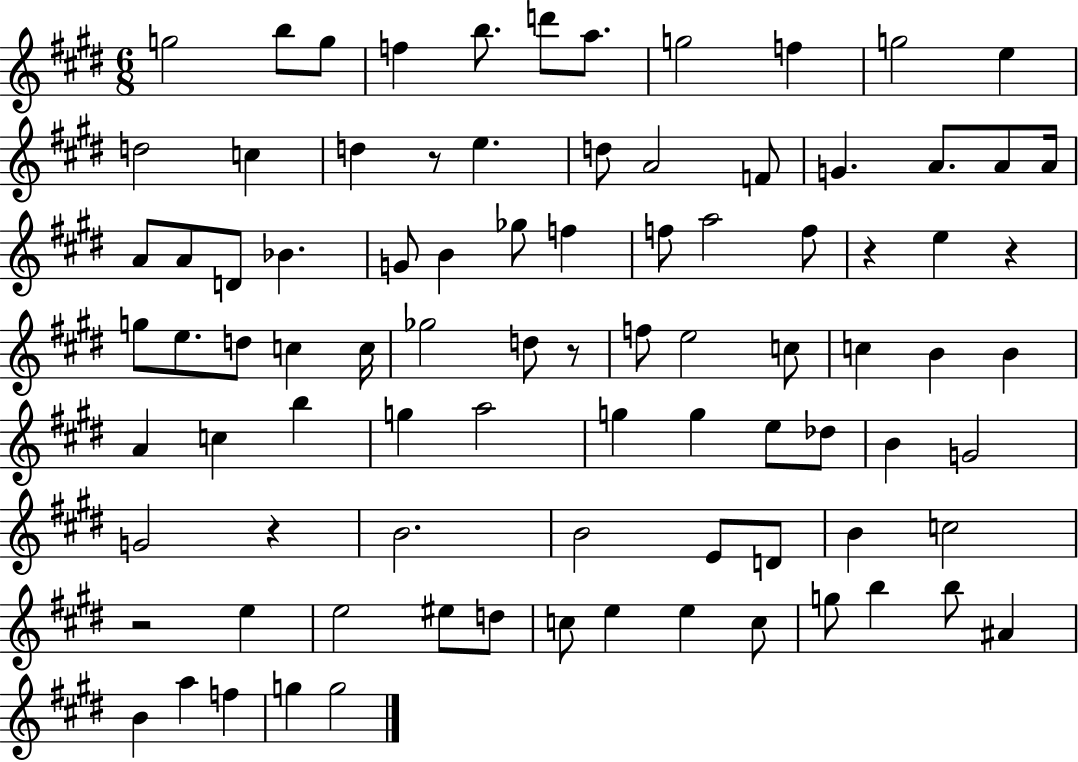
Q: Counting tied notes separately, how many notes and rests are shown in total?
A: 88